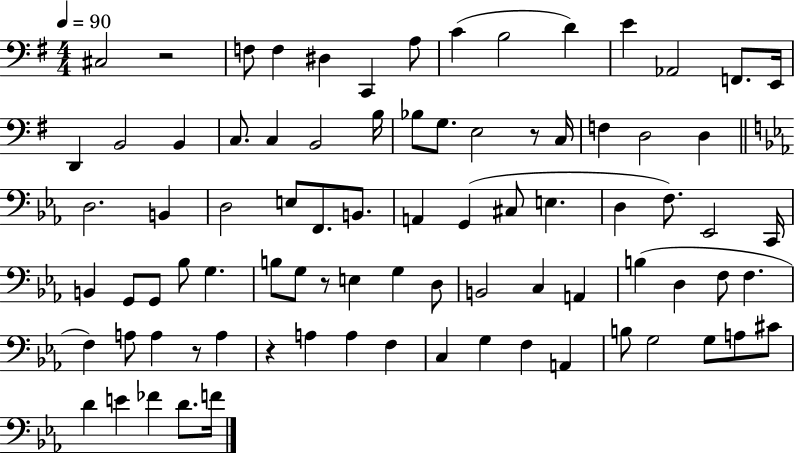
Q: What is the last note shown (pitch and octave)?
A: F4